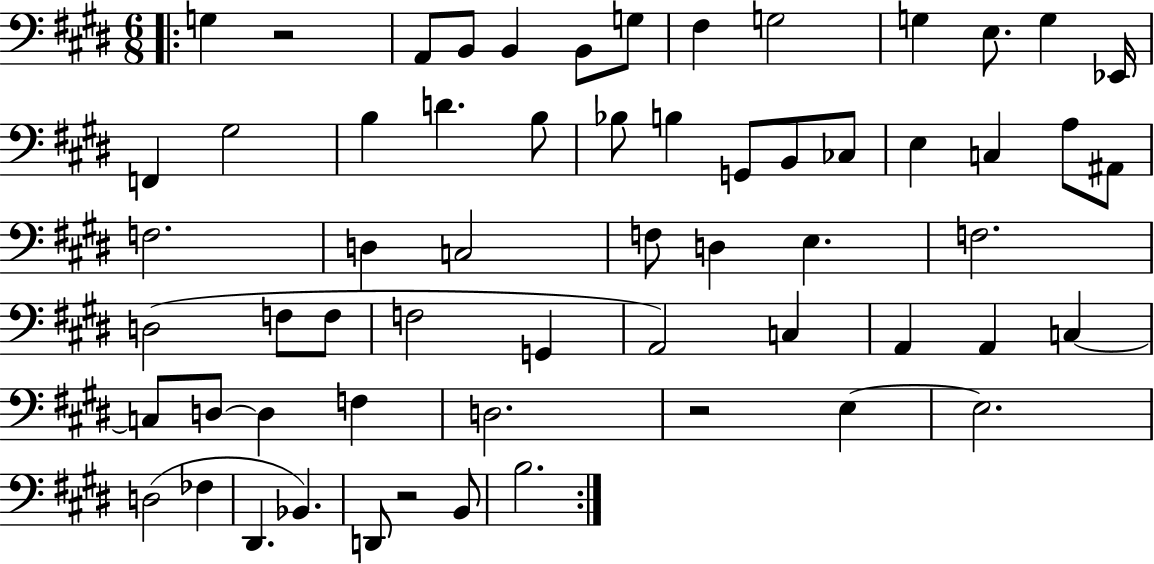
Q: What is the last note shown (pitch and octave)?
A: B3